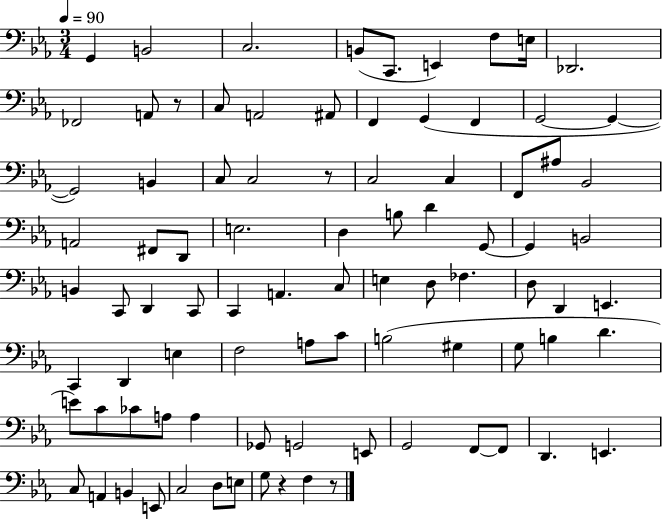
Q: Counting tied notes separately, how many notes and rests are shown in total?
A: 88